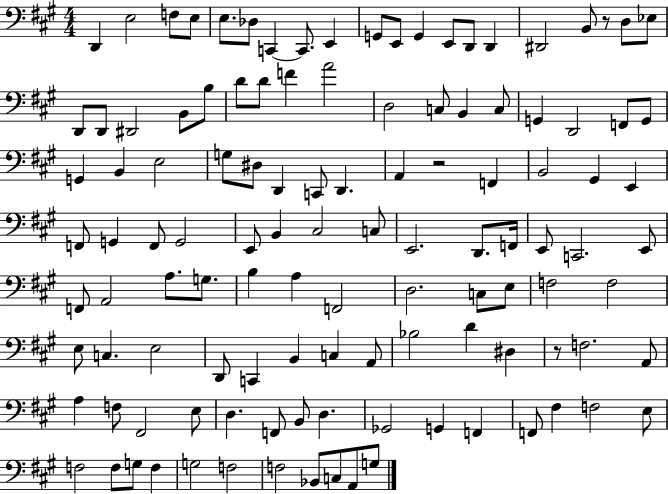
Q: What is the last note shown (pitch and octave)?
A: G3